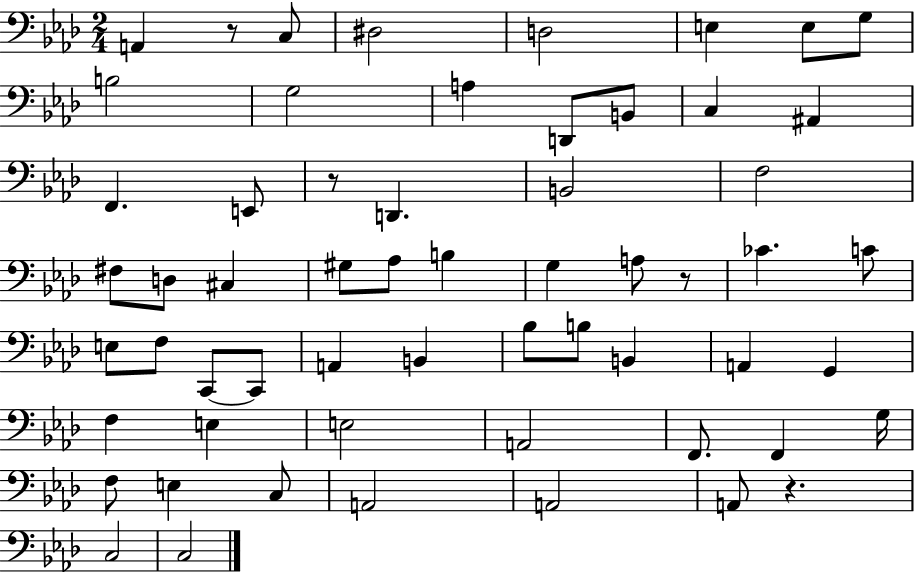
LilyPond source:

{
  \clef bass
  \numericTimeSignature
  \time 2/4
  \key aes \major
  a,4 r8 c8 | dis2 | d2 | e4 e8 g8 | \break b2 | g2 | a4 d,8 b,8 | c4 ais,4 | \break f,4. e,8 | r8 d,4. | b,2 | f2 | \break fis8 d8 cis4 | gis8 aes8 b4 | g4 a8 r8 | ces'4. c'8 | \break e8 f8 c,8~ c,8 | a,4 b,4 | bes8 b8 b,4 | a,4 g,4 | \break f4 e4 | e2 | a,2 | f,8. f,4 g16 | \break f8 e4 c8 | a,2 | a,2 | a,8 r4. | \break c2 | c2 | \bar "|."
}